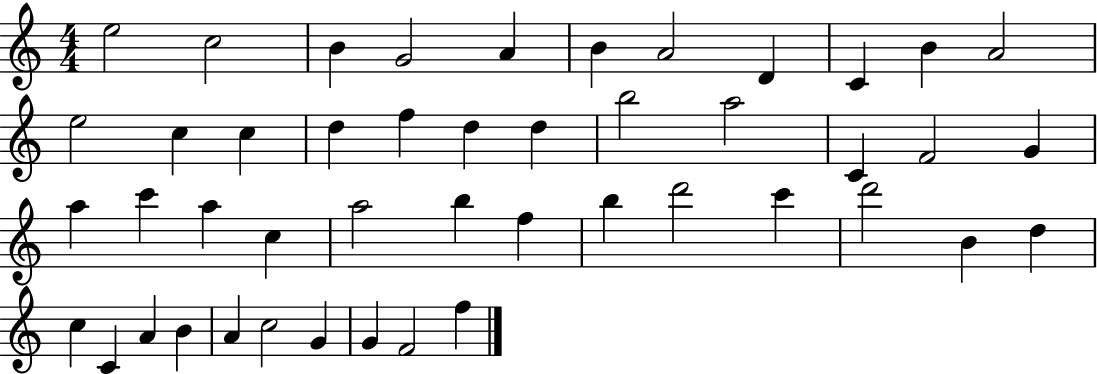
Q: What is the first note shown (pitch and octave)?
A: E5